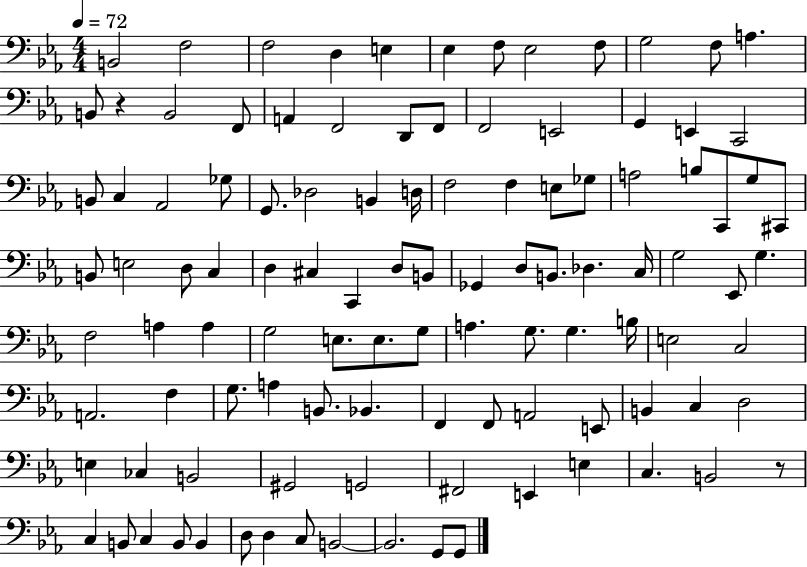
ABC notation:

X:1
T:
M:4/4
L:1/8
Q:1/4=72
K:Eb clef=bass
=B,,4 F,4 | F,4 D,2 =E,2 | E,2 F, E,4 F, | G,4 F, =A,3 |
=B,, z2 =B,,4 F,, | =A,,2 F,,4 D,, F,, | F,,4 =E,,4 | G,,2 =E,,2 C,,4 |
=B,, C,2 A,,4 _G, | G,,3/2 _D,4 =B,,2 =D,/2 | F,4 F,2 =E, _G, | =A,4 =B, C,, G, ^C,, |
=B,, =E,4 D, C,2 | D,2 ^C,2 =C,,2 D, =B,, | _G,,2 D, =B,,3/2 _D,3 C,/2 | G,4 E,, G,3 |
F,4 =A,2 =A,2 | G,4 =E,3/2 =E,3/2 G, | =A,3 G,3/2 G,3 =B,/2 | =E,4 C,4 |
=A,,6 F,2 | G,3/2 =A,2 =B,,3/2 _B,,3 | F,,2 F,, =A,,4 =E,, | =B,,2 C,2 D,4 |
=E,2 _C,2 =B,,4 | ^G,,4 =G,,4 | ^F,,4 =E,,2 =E,2 | C,3 =B,,4 z |
C,2 =B,, C,2 =B,, =B,,2 | D, D,2 C, =B,,4- | =B,,6 G,, G,, |]